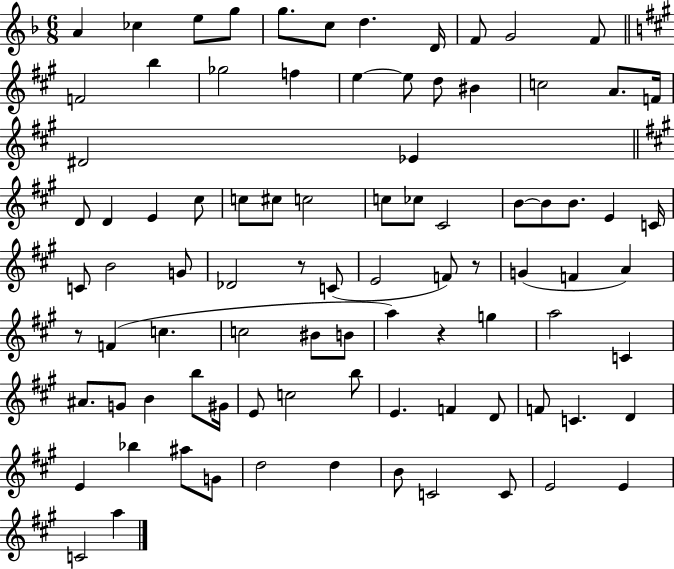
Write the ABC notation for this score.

X:1
T:
M:6/8
L:1/8
K:F
A2 _c2 e g | g3/2 c d3 D/2 | F G4 F ||
K:A
=F4 b2 | _g4 =f2 | e2- e d ^B2 | =c4 A3/2 =F/2 |
^D4 _E2 ||
K:A
D D2 E2 c | =c ^c =c4 | =c _c ^C4 | B- B B3/2 E2 =C/2 |
=C B4 =G | _D4 z (=C | E4 =F) z | (=G2 =F2 A2) |
z (=F2 =c3 | =c4 ^B =B | a2) z2 =g2 | a4 =C2 |
^A3/2 =G B2 b ^G/2 | E =c4 b | E3 =F2 D | =F =C3 D2 |
E2 _b2 ^a =G | d4 d2 | B =C4 =C | E4 E2 |
=C4 a2 |]